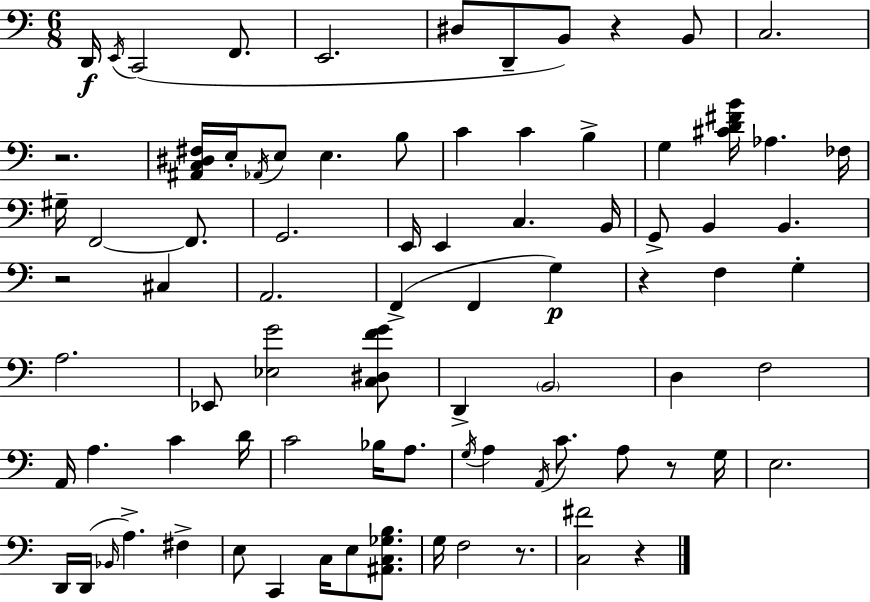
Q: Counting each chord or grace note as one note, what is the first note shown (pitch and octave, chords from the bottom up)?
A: D2